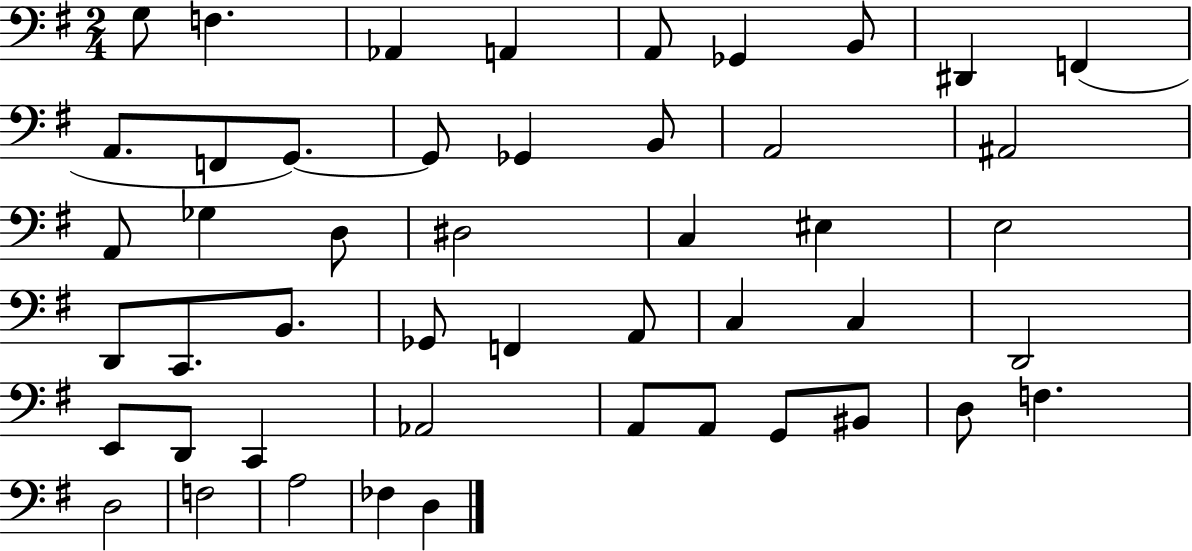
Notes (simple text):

G3/e F3/q. Ab2/q A2/q A2/e Gb2/q B2/e D#2/q F2/q A2/e. F2/e G2/e. G2/e Gb2/q B2/e A2/h A#2/h A2/e Gb3/q D3/e D#3/h C3/q E#3/q E3/h D2/e C2/e. B2/e. Gb2/e F2/q A2/e C3/q C3/q D2/h E2/e D2/e C2/q Ab2/h A2/e A2/e G2/e B#2/e D3/e F3/q. D3/h F3/h A3/h Fb3/q D3/q